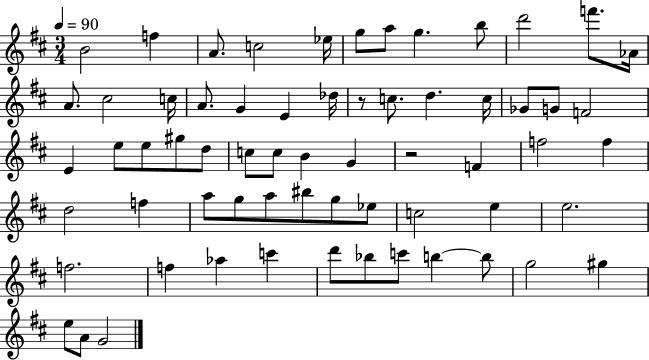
{
  \clef treble
  \numericTimeSignature
  \time 3/4
  \key d \major
  \tempo 4 = 90
  b'2 f''4 | a'8. c''2 ees''16 | g''8 a''8 g''4. b''8 | d'''2 f'''8. aes'16 | \break a'8. cis''2 c''16 | a'8. g'4 e'4 des''16 | r8 c''8. d''4. c''16 | ges'8 g'8 f'2 | \break e'4 e''8 e''8 gis''8 d''8 | c''8 c''8 b'4 g'4 | r2 f'4 | f''2 f''4 | \break d''2 f''4 | a''8 g''8 a''8 bis''8 g''8 ees''8 | c''2 e''4 | e''2. | \break f''2. | f''4 aes''4 c'''4 | d'''8 bes''8 c'''8 b''4~ b''8 | g''2 gis''4 | \break e''8 a'8 g'2 | \bar "|."
}